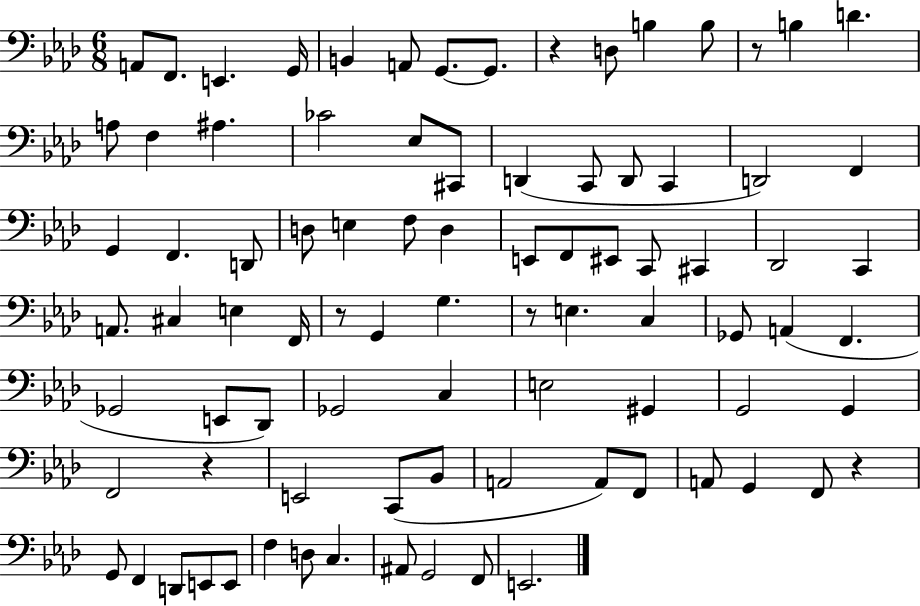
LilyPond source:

{
  \clef bass
  \numericTimeSignature
  \time 6/8
  \key aes \major
  a,8 f,8. e,4. g,16 | b,4 a,8 g,8.~ g,8. | r4 d8 b4 b8 | r8 b4 d'4. | \break a8 f4 ais4. | ces'2 ees8 cis,8 | d,4( c,8 d,8 c,4 | d,2) f,4 | \break g,4 f,4. d,8 | d8 e4 f8 d4 | e,8 f,8 eis,8 c,8 cis,4 | des,2 c,4 | \break a,8. cis4 e4 f,16 | r8 g,4 g4. | r8 e4. c4 | ges,8 a,4( f,4. | \break ges,2 e,8 des,8) | ges,2 c4 | e2 gis,4 | g,2 g,4 | \break f,2 r4 | e,2 c,8( bes,8 | a,2 a,8) f,8 | a,8 g,4 f,8 r4 | \break g,8 f,4 d,8 e,8 e,8 | f4 d8 c4. | ais,8 g,2 f,8 | e,2. | \break \bar "|."
}